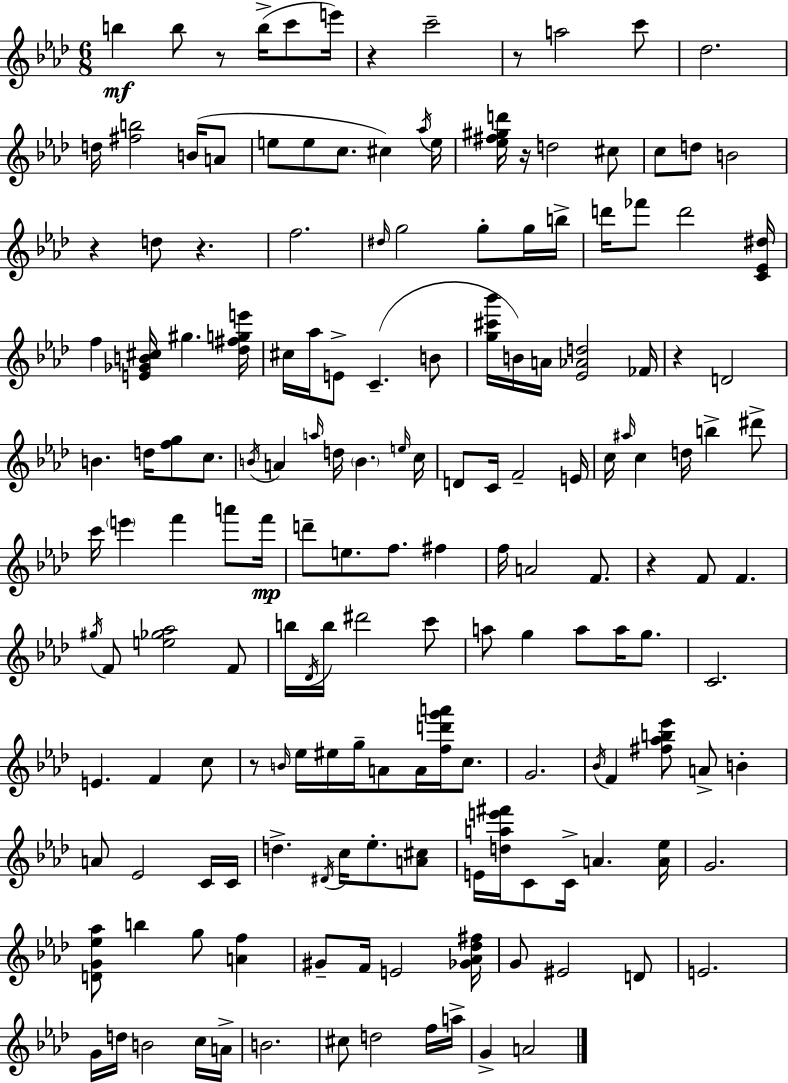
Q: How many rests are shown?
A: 9